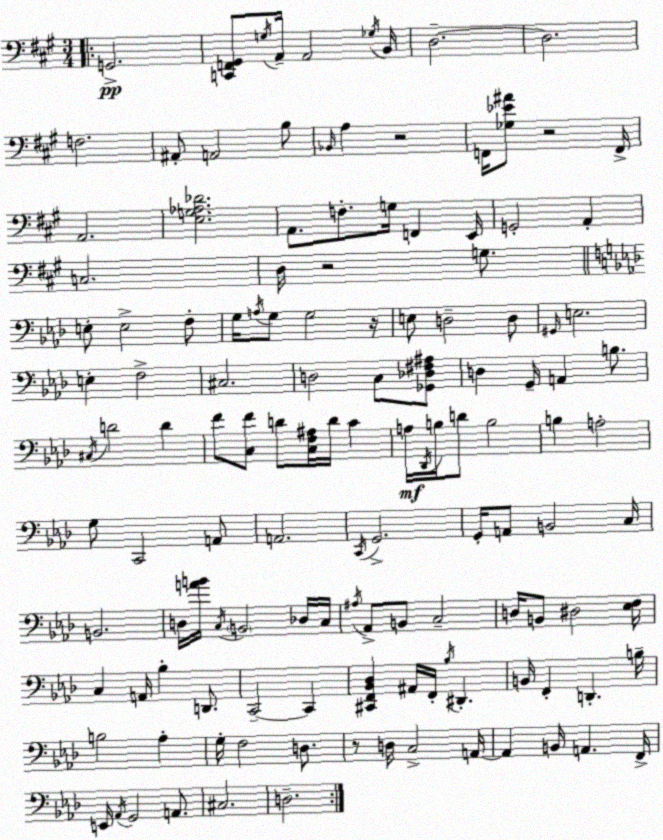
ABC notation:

X:1
T:
M:3/4
L:1/8
K:A clef=bass
|: !pp!!accent!=G,,6 | [=C,,=F,,G,,] {/=G,/2} !tenuto!A,,/2 A,,4 {/_G,/2} B,,/2 | !tenuto!D,6- | D,6 |
=F,6 | .^A,, =A,,4 B, | {_B,,/2} A,2 z4 | =F,,/2 [_G,_E^A] z4 !accent!=F,,/2 |
A,,6 | [E,=G,_A,_D]6 | A,,3/2 .=F,3/2 =G,/2 =F,,2 E,,/2 | .=G,,4 .A,,2 |
=C,6 | D,/2 z4 =G,3/2 ||
K:Fm clef=bass
.=E, !accent!=E,4 .F, | G,/2 {/=A,/2} G, G,4 z/2 | =E, !tenuto!=D,4 =D, | {^G,,/2} =E,6 |
.=E,2 !accent!F,4 | ^C,6 | =D,4 C, [_G,,_D,^F,^A,] | =D,2 !tenuto!G,,/2 =A,,2 =B,3/2 |
{/^C,/2} =D4 =D2 | F [C,F] =D [C,F,^A,]/2 =D/2 C2 | !mf!=A,/2 {/D,,/2} =B,/2 =D =B,4 | =B,2 .=A,4 |
G, C,,4 =A,, | =A,,6 | {/C,,/2} !accent!G,,6 | .G,,/2 =A,, =B,,4 C,/2 |
=B,,6 | =D,/2 [=A=B]/2 {/C,/2} =B,,4 _D,/2 C,/2 | {/^A,/2} !accent!_A,, =B,, !tenuto!C,4 | =D,/2 =B,, ^D,4 [E,F,]/2 |
C,2 =A,,/2 .B,2 =D,,3/2 | !tenuto!C,,4- C,,2 | [^C,,F,,B,,D,]2 ^A,,/2 .F,,/2 {/B,/2} .^D,,3 | =B,,/2 .F,,2 .=D,,3 !tenuto!=B,/2 |
=B,4 .A,2 | .G,/2 F,4 =D,3/2 | z =D,/2 !accent!C,4 =A,,/2- | =A,,2 =B,,/2 =A,,3 !accent!F,,/2 |
=E,,/2 {/A,,/2} G,,4 =A,,3/2 | ^C,6 | !tenuto!=D,6 :|